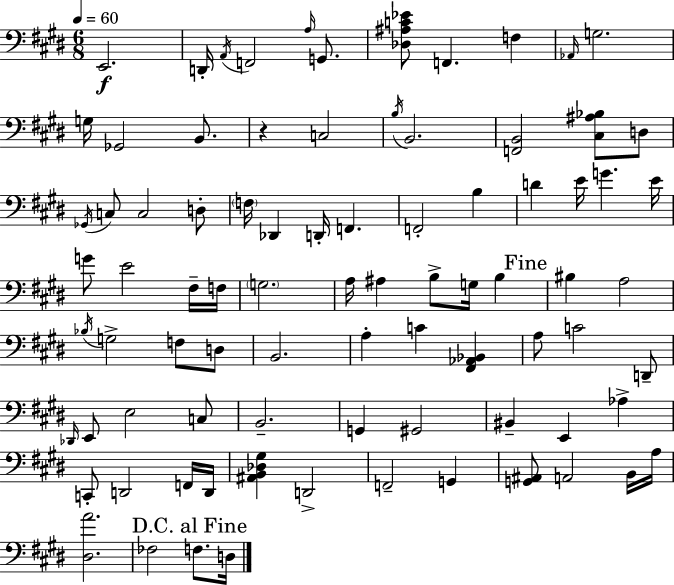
{
  \clef bass
  \numericTimeSignature
  \time 6/8
  \key e \major
  \tempo 4 = 60
  e,2.\f | d,16-. \acciaccatura { a,16 } f,2 \grace { a16 } g,8. | <des ais c' ees'>8 f,4. f4 | \grace { aes,16 } g2. | \break g16 ges,2 b,8. | r4 c2 | \acciaccatura { b16 } b,2. | <f, b,>2 <cis ais bes>8 d8 | \break \acciaccatura { ges,16 } c8 c2 d8-. | \parenthesize f16 des,4 d,16-. f,4. | f,2-. b4 | d'4 e'16 g'4. e'16 | \break g'8 e'2 fis16-- f16 | \parenthesize g2. | a16 ais4 b8-> g16 b4 | \once \override Score.RehearsalMark.break-visibility = #begin-of-line-invisible \once \override Score.RehearsalMark.self-alignment-X = #RIGHT \mark "Fine" bis4 a2 | \break \acciaccatura { bes16 } g2-> f8 d8 | b,2. | a4-. c'4 <fis, aes, bes,>4 | a8 c'2 d,8-- | \break \grace { des,16 } e,8 e2 c8 | b,2.-- | g,4 gis,2 | bis,4-- e,4 aes4-> | \break c,8-. d,2 f,16 d,16 | <ais, b, des gis>4 d,2-> | f,2-- g,4 | <g, ais,>8 a,2 b,16 a16 | \break <dis a'>2. | fes2 f8. d16 | \once \override Score.RehearsalMark.break-visibility = #begin-of-line-invisible \once \override Score.RehearsalMark.self-alignment-X = #RIGHT \mark "D.C. al Fine" \bar "|."
}